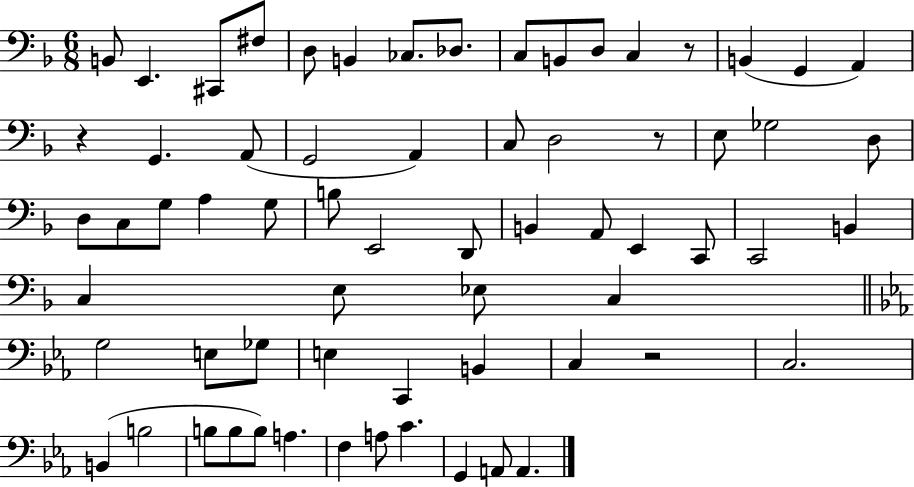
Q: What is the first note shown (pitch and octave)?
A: B2